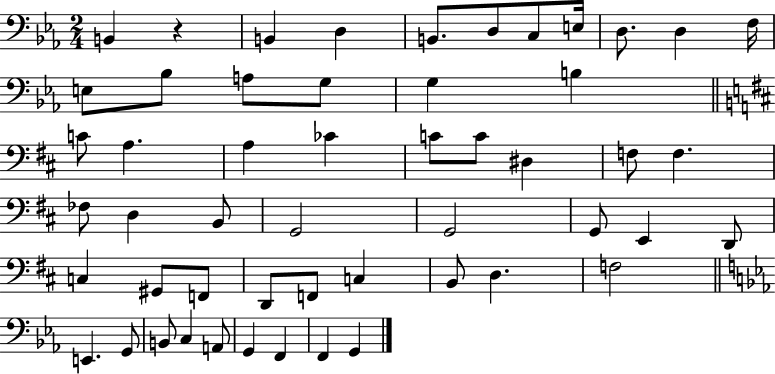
B2/q R/q B2/q D3/q B2/e. D3/e C3/e E3/s D3/e. D3/q F3/s E3/e Bb3/e A3/e G3/e G3/q B3/q C4/e A3/q. A3/q Cb4/q C4/e C4/e D#3/q F3/e F3/q. Fb3/e D3/q B2/e G2/h G2/h G2/e E2/q D2/e C3/q G#2/e F2/e D2/e F2/e C3/q B2/e D3/q. F3/h E2/q. G2/e B2/e C3/q A2/e G2/q F2/q F2/q G2/q